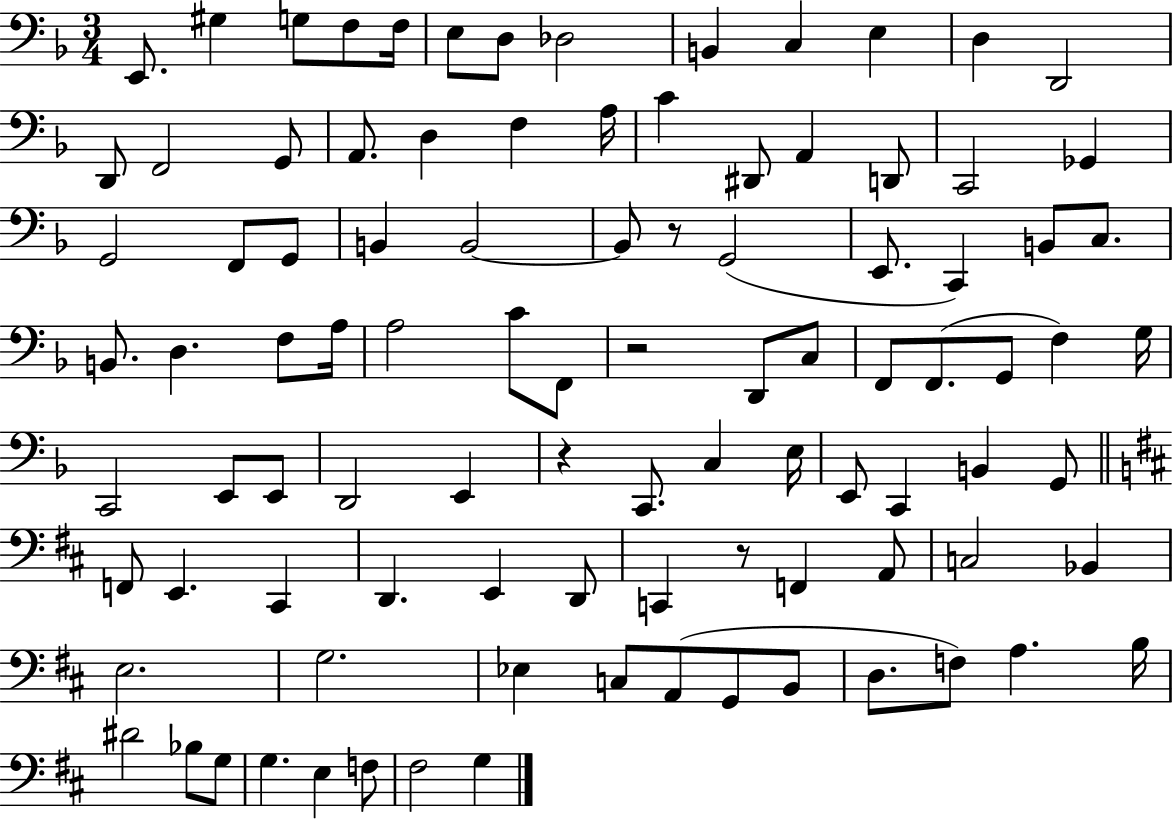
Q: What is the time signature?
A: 3/4